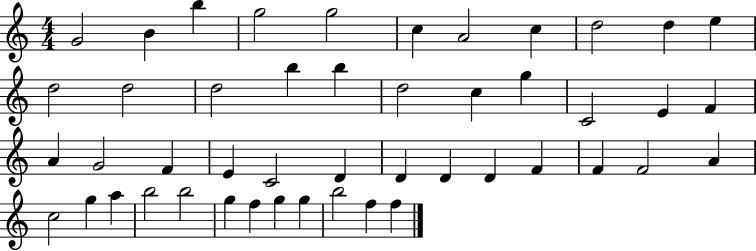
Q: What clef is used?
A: treble